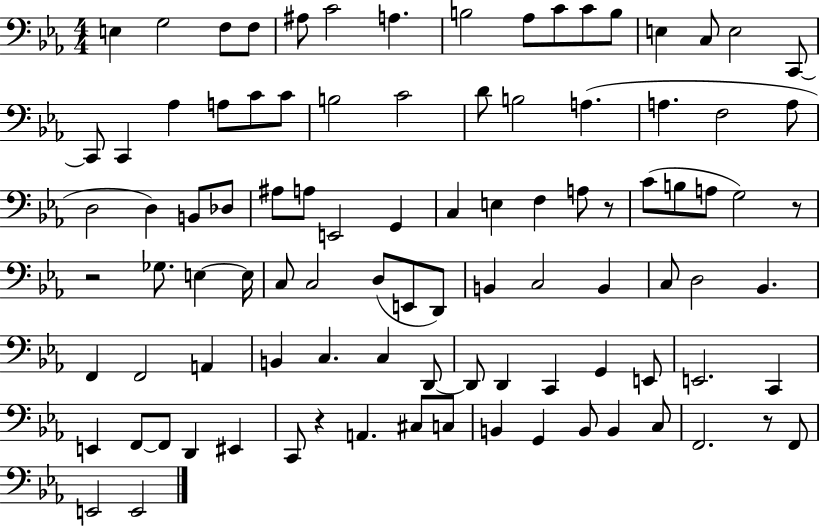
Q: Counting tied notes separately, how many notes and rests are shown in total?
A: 97